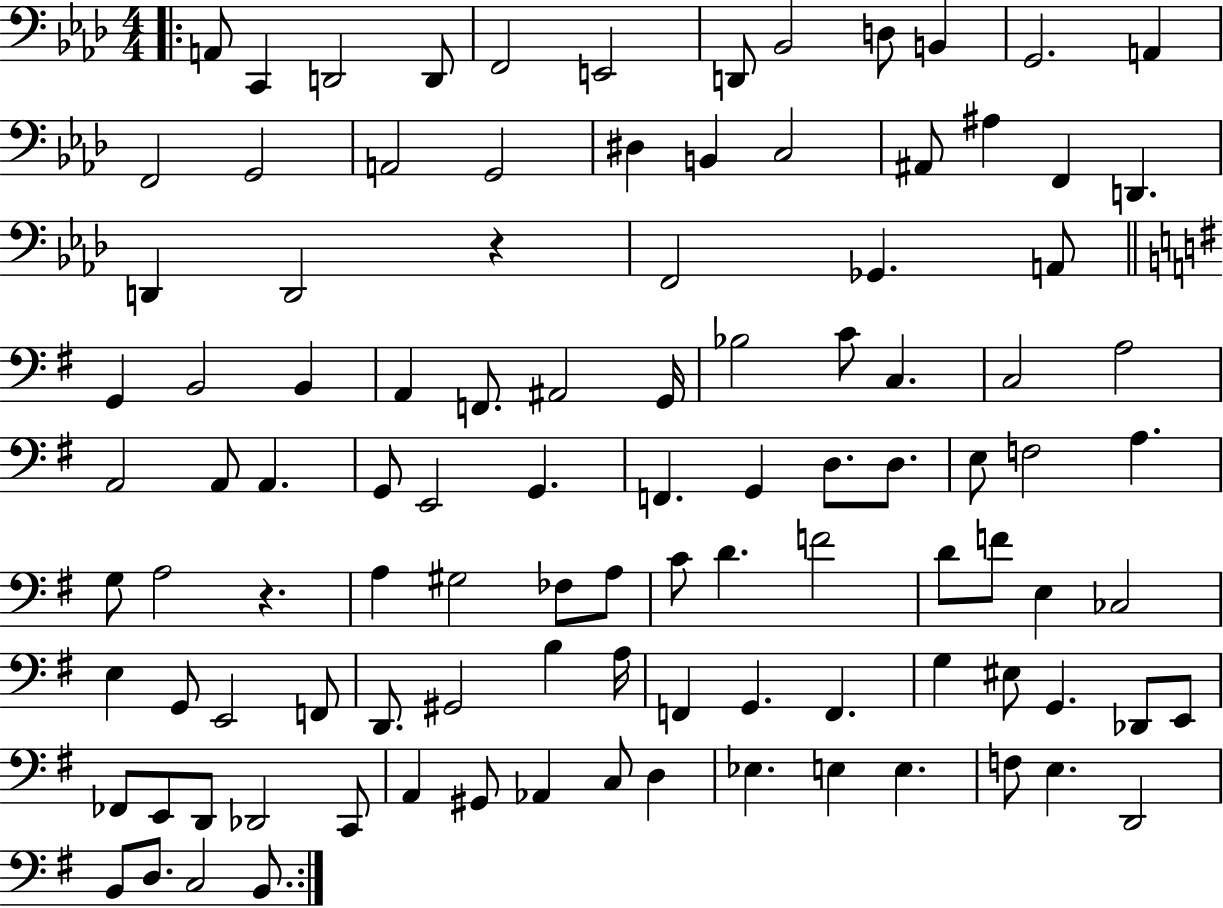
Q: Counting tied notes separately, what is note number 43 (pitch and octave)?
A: A2